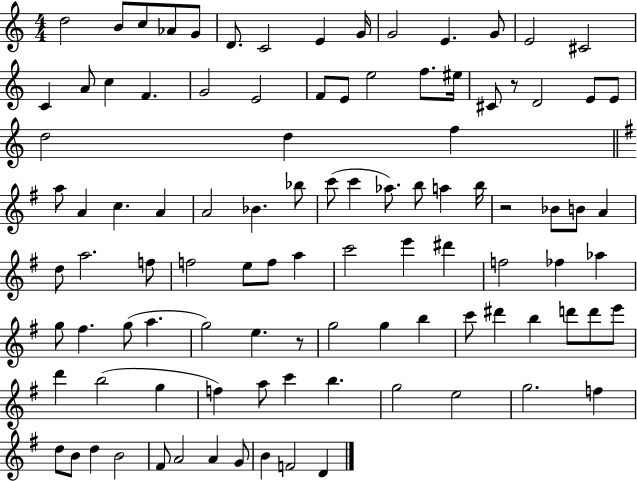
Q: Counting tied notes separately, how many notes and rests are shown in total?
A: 101